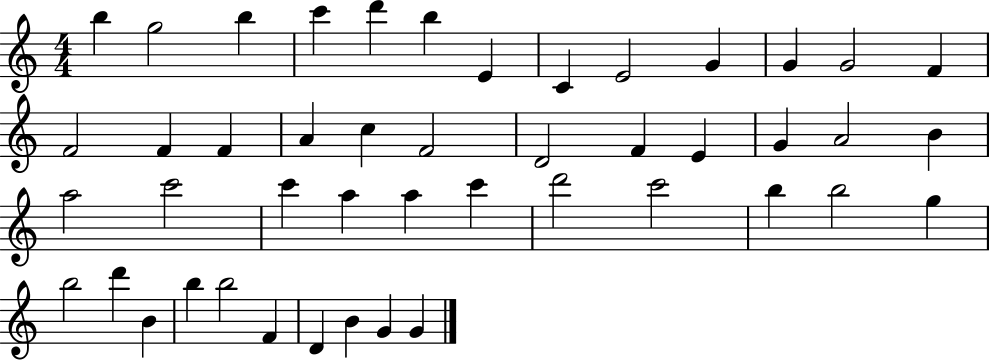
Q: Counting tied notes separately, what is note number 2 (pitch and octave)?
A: G5